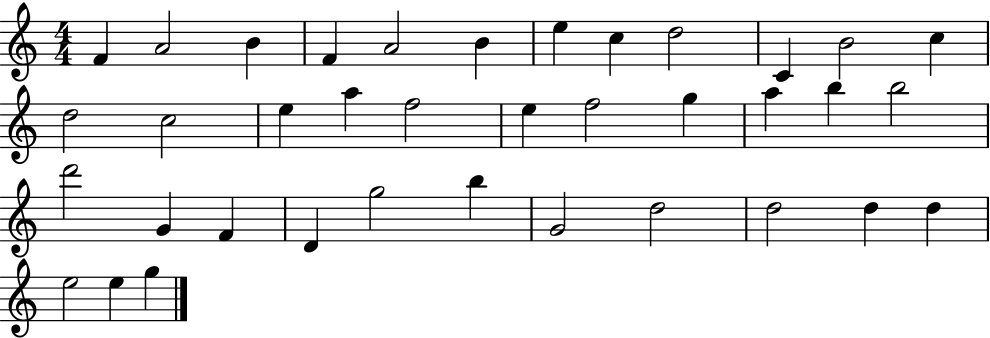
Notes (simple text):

F4/q A4/h B4/q F4/q A4/h B4/q E5/q C5/q D5/h C4/q B4/h C5/q D5/h C5/h E5/q A5/q F5/h E5/q F5/h G5/q A5/q B5/q B5/h D6/h G4/q F4/q D4/q G5/h B5/q G4/h D5/h D5/h D5/q D5/q E5/h E5/q G5/q